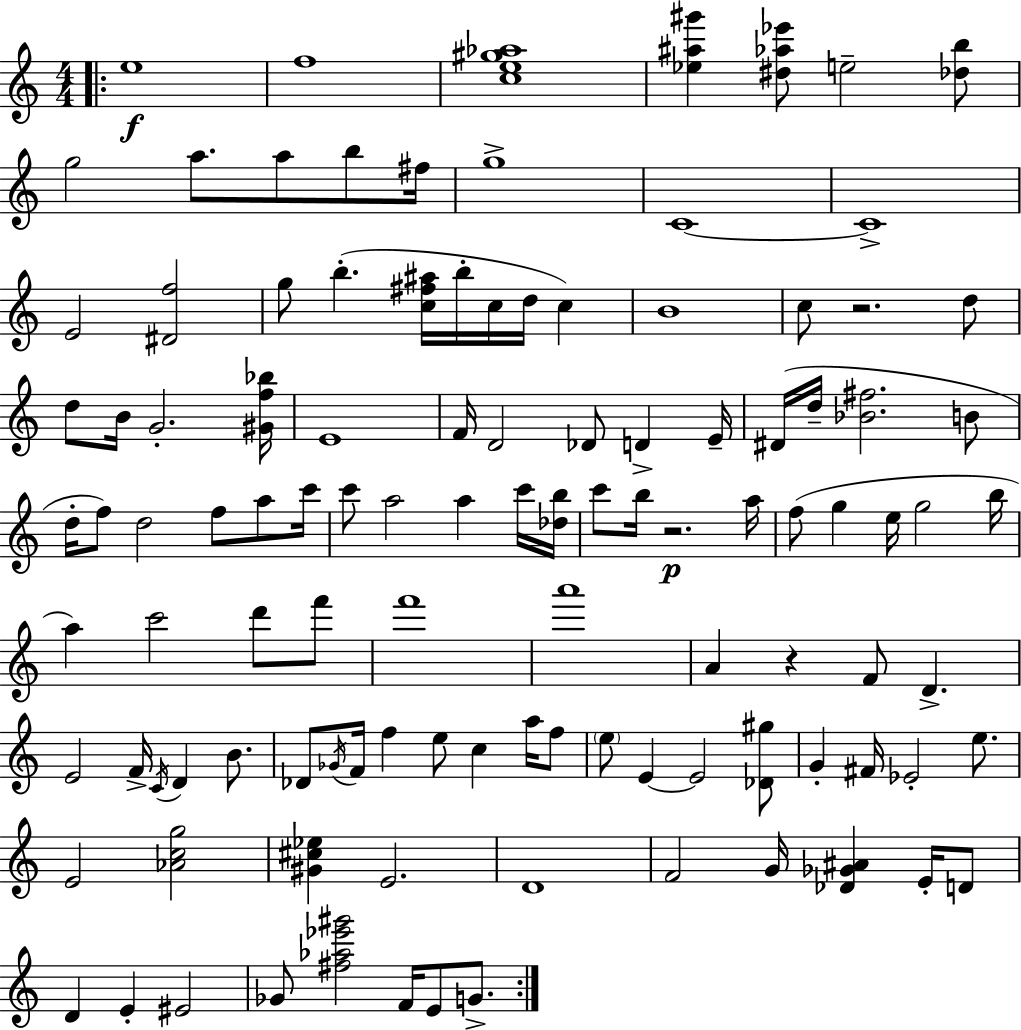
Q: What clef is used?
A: treble